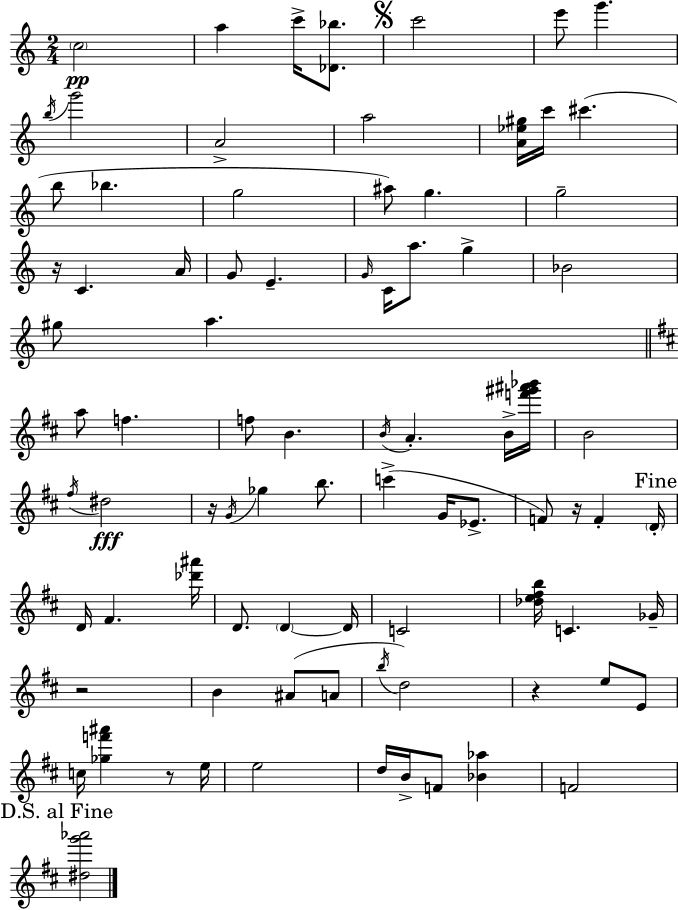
C5/h A5/q C6/s [Db4,Bb5]/e. C6/h E6/e G6/q. {B5/s} G6/h A4/h A5/h [A4,Eb5,G#5]/s C6/s C#6/q. B5/e Bb5/q. G5/h A#5/e G5/q. G5/h R/s C4/q. A4/s G4/e E4/q. {G4/s} C4/s A5/e. G5/q Bb4/h G#5/e A5/q. A5/e F5/q. F5/e B4/q. {B4/s} A4/q. B4/s [F6,G#6,A#6,Bb6]/s B4/h {F#5/s} D#5/h R/s {G4/s} Gb5/q B5/e. C6/q G4/s Eb4/e. F4/e R/s F4/q D4/s D4/s F#4/q. [Db6,A#6]/s D4/e. D4/q D4/s C4/h [Db5,E5,F#5,B5]/s C4/q. Gb4/s R/h B4/q A#4/e A4/e {B5/s} D5/h R/q E5/e E4/e C5/s [Gb5,F6,A#6]/q R/e E5/s E5/h D5/s B4/s F4/e [Bb4,Ab5]/q F4/h [D#5,G6,Ab6]/h